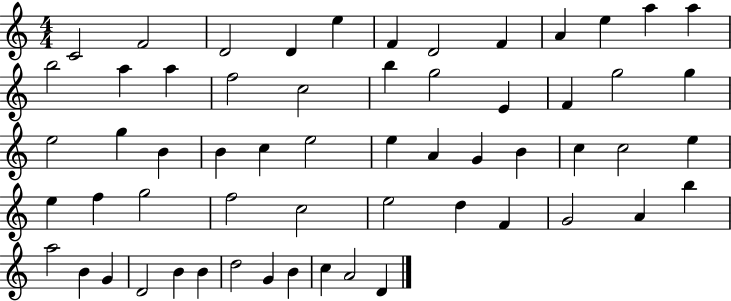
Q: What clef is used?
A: treble